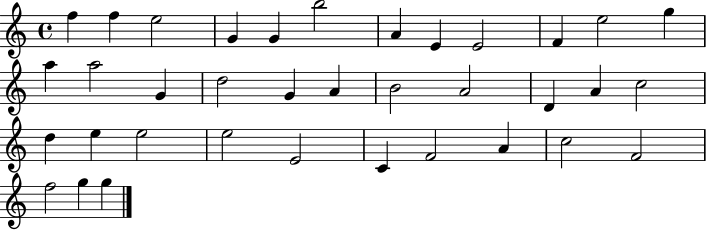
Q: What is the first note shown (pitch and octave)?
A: F5